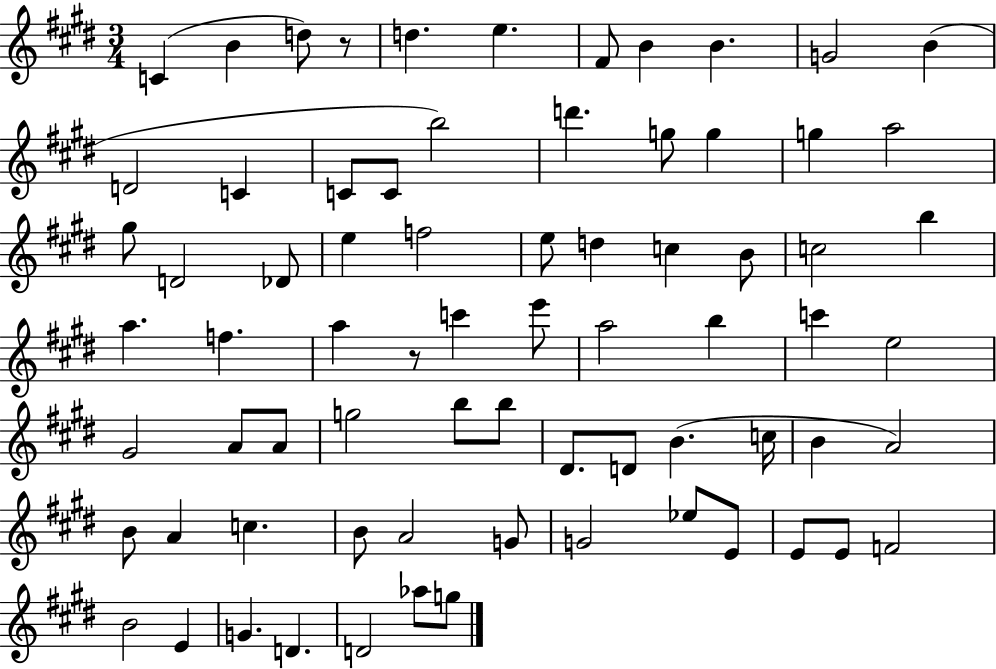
{
  \clef treble
  \numericTimeSignature
  \time 3/4
  \key e \major
  c'4( b'4 d''8) r8 | d''4. e''4. | fis'8 b'4 b'4. | g'2 b'4( | \break d'2 c'4 | c'8 c'8 b''2) | d'''4. g''8 g''4 | g''4 a''2 | \break gis''8 d'2 des'8 | e''4 f''2 | e''8 d''4 c''4 b'8 | c''2 b''4 | \break a''4. f''4. | a''4 r8 c'''4 e'''8 | a''2 b''4 | c'''4 e''2 | \break gis'2 a'8 a'8 | g''2 b''8 b''8 | dis'8. d'8 b'4.( c''16 | b'4 a'2) | \break b'8 a'4 c''4. | b'8 a'2 g'8 | g'2 ees''8 e'8 | e'8 e'8 f'2 | \break b'2 e'4 | g'4. d'4. | d'2 aes''8 g''8 | \bar "|."
}